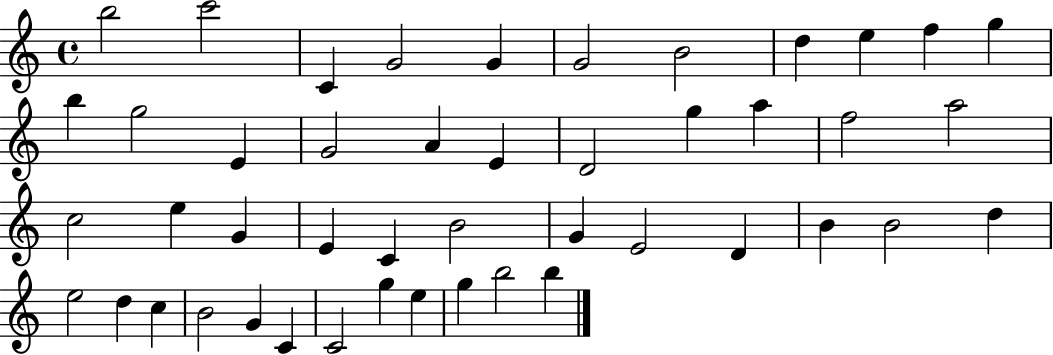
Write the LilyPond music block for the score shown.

{
  \clef treble
  \time 4/4
  \defaultTimeSignature
  \key c \major
  b''2 c'''2 | c'4 g'2 g'4 | g'2 b'2 | d''4 e''4 f''4 g''4 | \break b''4 g''2 e'4 | g'2 a'4 e'4 | d'2 g''4 a''4 | f''2 a''2 | \break c''2 e''4 g'4 | e'4 c'4 b'2 | g'4 e'2 d'4 | b'4 b'2 d''4 | \break e''2 d''4 c''4 | b'2 g'4 c'4 | c'2 g''4 e''4 | g''4 b''2 b''4 | \break \bar "|."
}